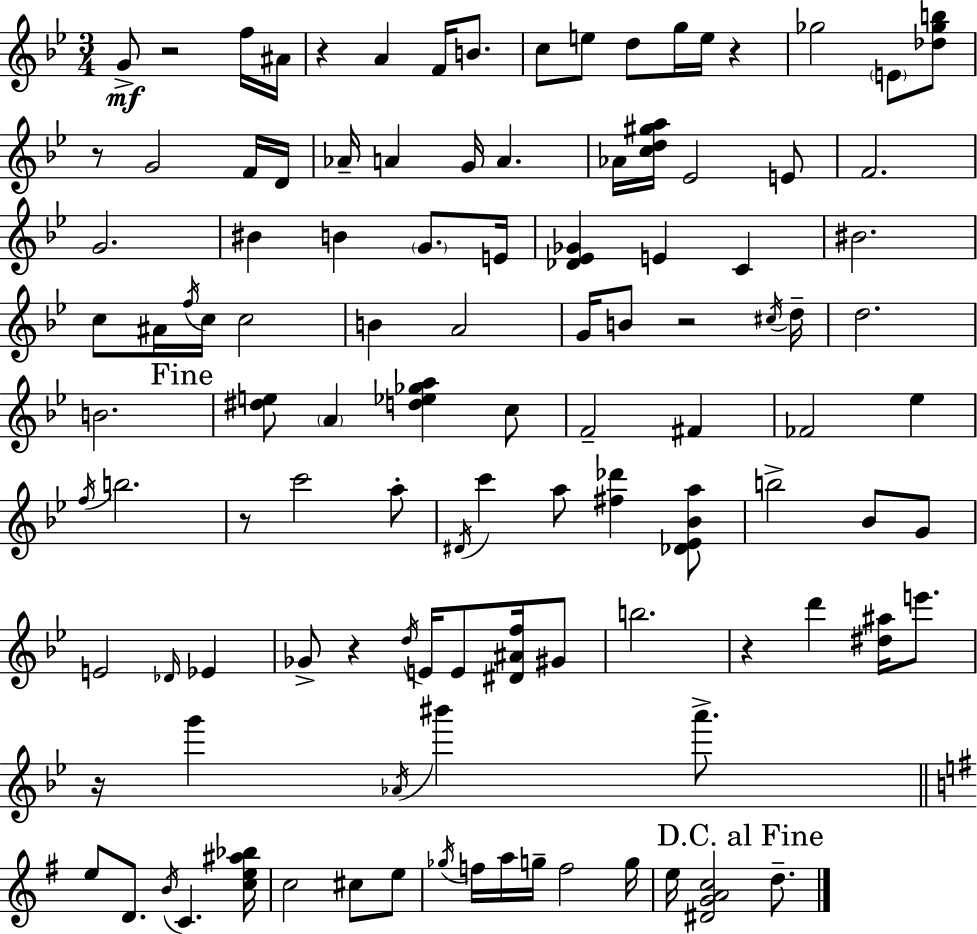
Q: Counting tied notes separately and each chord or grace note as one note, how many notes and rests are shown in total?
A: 111